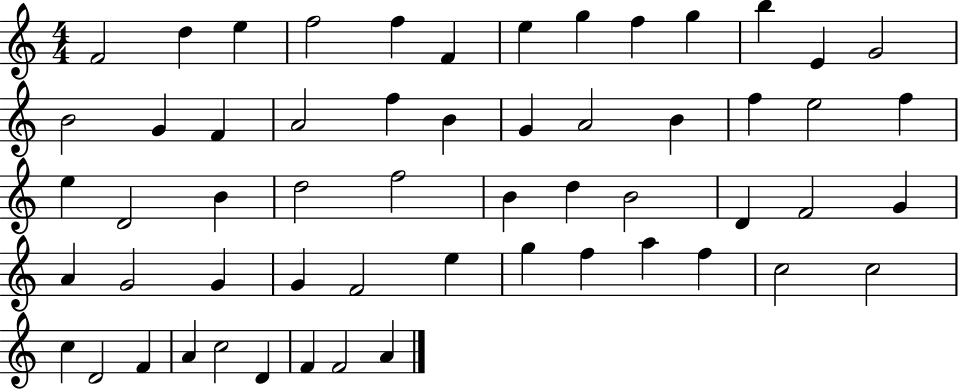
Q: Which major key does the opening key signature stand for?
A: C major